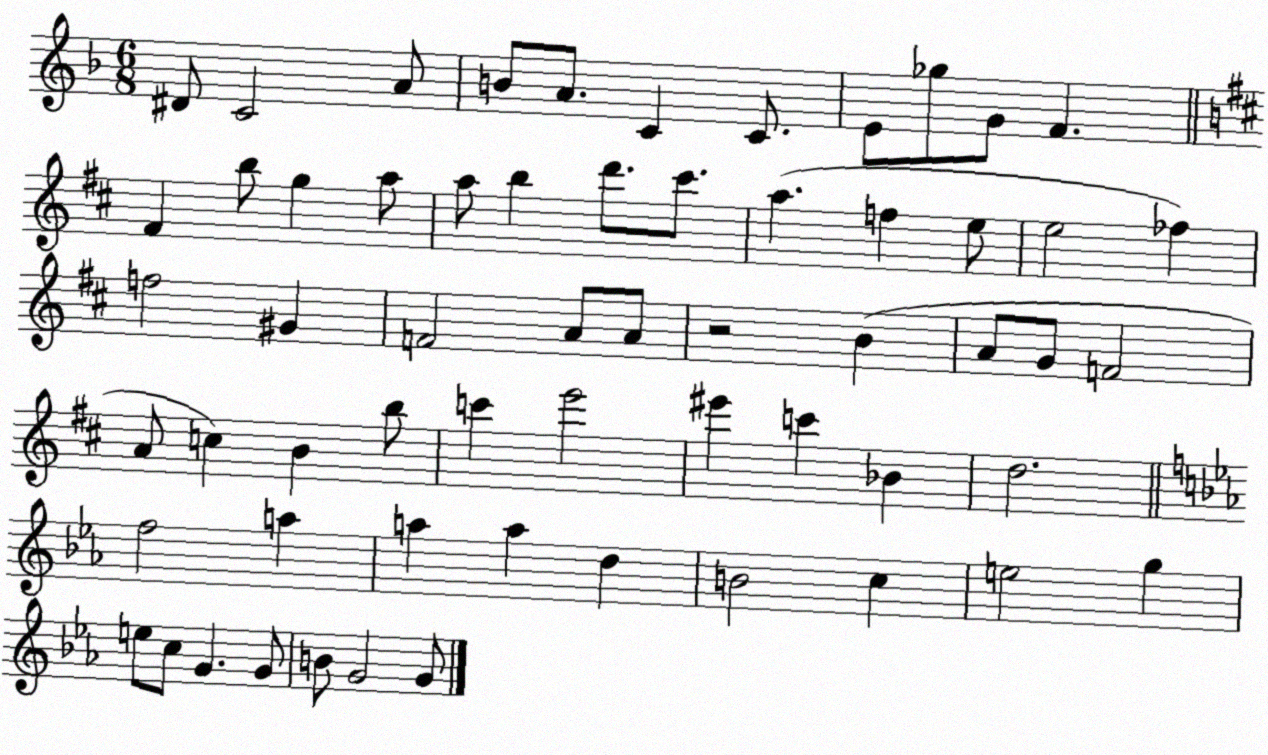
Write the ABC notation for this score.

X:1
T:
M:6/8
L:1/8
K:F
^D C4 A | =B A3/2 C2 C3/2 | E _g =G F3 ||
K:Bm
F2 b g2 a | a b2 d'3/2 c'3/2 | (a3 =f2 e | e4 _f2) |
=f4 ^G2 | =F4 A A | z4 (B2 | A G =F4 |
A =c2) B2 b | =c'2 e'4 | ^e'2 =c'2 _B2 | d6 ||
K:Cm
f4 =a2 | =a2 =a2 d2 | =B4 c2 | =e4 g2 |
=e c G3 G | =B G4 G |]